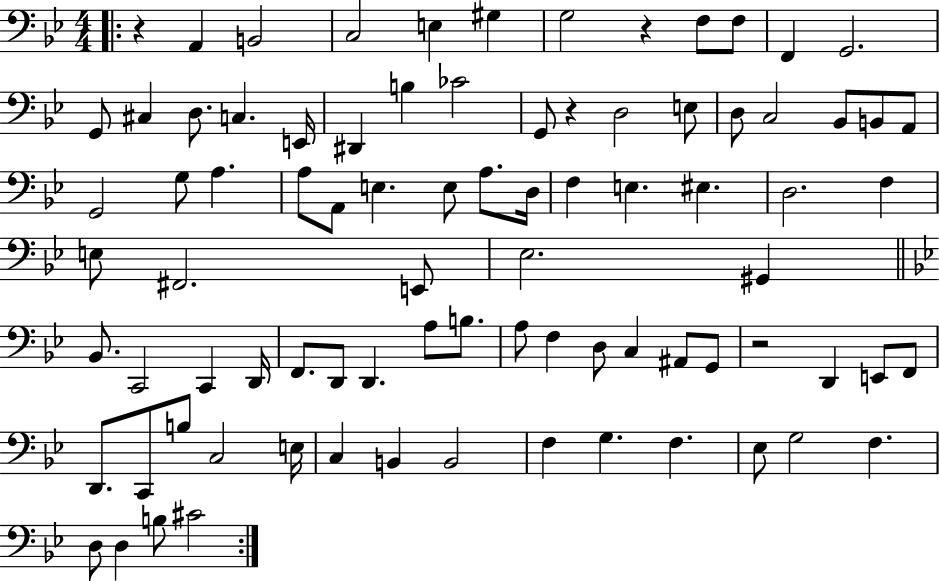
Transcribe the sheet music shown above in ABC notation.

X:1
T:
M:4/4
L:1/8
K:Bb clef=bass
|: z2 A,,2 =B,,4 | C,4 =E,2 ^G,2 | G,4 z2 F, F, | F,,2 G,,6 |
G,, ^C,2 D,3/2 =C,3 =E,,/2 | ^D,,2 =B,2 _C4 | G,, z2 D,4 =E, | D, C,4 B,, =B,, A,, |
G,,4 G, A,3 | A, A,, =E,3 =E, A,3/2 D,/2 | F,2 =E,3 ^E,3 | D,6 F,2 |
=E, ^F,,6 =E,, | E,6 ^G,,2 ||
K:Bb clef=bass
B,,3/2 C,,4 C,,2 D,,/2 | F,,3/2 D,, D,,3 A, =B,3/2 | A, F,2 D, C,2 ^A,, G,, | z4 D,,2 =E,, F,, |
D,,3/2 C,, =B, C,4 =E,/2 | C,2 =B,,2 =B,,4 | F,2 G,3 F,3 | E, G,4 F,3 |
D, D,2 =B, ^C4 :|